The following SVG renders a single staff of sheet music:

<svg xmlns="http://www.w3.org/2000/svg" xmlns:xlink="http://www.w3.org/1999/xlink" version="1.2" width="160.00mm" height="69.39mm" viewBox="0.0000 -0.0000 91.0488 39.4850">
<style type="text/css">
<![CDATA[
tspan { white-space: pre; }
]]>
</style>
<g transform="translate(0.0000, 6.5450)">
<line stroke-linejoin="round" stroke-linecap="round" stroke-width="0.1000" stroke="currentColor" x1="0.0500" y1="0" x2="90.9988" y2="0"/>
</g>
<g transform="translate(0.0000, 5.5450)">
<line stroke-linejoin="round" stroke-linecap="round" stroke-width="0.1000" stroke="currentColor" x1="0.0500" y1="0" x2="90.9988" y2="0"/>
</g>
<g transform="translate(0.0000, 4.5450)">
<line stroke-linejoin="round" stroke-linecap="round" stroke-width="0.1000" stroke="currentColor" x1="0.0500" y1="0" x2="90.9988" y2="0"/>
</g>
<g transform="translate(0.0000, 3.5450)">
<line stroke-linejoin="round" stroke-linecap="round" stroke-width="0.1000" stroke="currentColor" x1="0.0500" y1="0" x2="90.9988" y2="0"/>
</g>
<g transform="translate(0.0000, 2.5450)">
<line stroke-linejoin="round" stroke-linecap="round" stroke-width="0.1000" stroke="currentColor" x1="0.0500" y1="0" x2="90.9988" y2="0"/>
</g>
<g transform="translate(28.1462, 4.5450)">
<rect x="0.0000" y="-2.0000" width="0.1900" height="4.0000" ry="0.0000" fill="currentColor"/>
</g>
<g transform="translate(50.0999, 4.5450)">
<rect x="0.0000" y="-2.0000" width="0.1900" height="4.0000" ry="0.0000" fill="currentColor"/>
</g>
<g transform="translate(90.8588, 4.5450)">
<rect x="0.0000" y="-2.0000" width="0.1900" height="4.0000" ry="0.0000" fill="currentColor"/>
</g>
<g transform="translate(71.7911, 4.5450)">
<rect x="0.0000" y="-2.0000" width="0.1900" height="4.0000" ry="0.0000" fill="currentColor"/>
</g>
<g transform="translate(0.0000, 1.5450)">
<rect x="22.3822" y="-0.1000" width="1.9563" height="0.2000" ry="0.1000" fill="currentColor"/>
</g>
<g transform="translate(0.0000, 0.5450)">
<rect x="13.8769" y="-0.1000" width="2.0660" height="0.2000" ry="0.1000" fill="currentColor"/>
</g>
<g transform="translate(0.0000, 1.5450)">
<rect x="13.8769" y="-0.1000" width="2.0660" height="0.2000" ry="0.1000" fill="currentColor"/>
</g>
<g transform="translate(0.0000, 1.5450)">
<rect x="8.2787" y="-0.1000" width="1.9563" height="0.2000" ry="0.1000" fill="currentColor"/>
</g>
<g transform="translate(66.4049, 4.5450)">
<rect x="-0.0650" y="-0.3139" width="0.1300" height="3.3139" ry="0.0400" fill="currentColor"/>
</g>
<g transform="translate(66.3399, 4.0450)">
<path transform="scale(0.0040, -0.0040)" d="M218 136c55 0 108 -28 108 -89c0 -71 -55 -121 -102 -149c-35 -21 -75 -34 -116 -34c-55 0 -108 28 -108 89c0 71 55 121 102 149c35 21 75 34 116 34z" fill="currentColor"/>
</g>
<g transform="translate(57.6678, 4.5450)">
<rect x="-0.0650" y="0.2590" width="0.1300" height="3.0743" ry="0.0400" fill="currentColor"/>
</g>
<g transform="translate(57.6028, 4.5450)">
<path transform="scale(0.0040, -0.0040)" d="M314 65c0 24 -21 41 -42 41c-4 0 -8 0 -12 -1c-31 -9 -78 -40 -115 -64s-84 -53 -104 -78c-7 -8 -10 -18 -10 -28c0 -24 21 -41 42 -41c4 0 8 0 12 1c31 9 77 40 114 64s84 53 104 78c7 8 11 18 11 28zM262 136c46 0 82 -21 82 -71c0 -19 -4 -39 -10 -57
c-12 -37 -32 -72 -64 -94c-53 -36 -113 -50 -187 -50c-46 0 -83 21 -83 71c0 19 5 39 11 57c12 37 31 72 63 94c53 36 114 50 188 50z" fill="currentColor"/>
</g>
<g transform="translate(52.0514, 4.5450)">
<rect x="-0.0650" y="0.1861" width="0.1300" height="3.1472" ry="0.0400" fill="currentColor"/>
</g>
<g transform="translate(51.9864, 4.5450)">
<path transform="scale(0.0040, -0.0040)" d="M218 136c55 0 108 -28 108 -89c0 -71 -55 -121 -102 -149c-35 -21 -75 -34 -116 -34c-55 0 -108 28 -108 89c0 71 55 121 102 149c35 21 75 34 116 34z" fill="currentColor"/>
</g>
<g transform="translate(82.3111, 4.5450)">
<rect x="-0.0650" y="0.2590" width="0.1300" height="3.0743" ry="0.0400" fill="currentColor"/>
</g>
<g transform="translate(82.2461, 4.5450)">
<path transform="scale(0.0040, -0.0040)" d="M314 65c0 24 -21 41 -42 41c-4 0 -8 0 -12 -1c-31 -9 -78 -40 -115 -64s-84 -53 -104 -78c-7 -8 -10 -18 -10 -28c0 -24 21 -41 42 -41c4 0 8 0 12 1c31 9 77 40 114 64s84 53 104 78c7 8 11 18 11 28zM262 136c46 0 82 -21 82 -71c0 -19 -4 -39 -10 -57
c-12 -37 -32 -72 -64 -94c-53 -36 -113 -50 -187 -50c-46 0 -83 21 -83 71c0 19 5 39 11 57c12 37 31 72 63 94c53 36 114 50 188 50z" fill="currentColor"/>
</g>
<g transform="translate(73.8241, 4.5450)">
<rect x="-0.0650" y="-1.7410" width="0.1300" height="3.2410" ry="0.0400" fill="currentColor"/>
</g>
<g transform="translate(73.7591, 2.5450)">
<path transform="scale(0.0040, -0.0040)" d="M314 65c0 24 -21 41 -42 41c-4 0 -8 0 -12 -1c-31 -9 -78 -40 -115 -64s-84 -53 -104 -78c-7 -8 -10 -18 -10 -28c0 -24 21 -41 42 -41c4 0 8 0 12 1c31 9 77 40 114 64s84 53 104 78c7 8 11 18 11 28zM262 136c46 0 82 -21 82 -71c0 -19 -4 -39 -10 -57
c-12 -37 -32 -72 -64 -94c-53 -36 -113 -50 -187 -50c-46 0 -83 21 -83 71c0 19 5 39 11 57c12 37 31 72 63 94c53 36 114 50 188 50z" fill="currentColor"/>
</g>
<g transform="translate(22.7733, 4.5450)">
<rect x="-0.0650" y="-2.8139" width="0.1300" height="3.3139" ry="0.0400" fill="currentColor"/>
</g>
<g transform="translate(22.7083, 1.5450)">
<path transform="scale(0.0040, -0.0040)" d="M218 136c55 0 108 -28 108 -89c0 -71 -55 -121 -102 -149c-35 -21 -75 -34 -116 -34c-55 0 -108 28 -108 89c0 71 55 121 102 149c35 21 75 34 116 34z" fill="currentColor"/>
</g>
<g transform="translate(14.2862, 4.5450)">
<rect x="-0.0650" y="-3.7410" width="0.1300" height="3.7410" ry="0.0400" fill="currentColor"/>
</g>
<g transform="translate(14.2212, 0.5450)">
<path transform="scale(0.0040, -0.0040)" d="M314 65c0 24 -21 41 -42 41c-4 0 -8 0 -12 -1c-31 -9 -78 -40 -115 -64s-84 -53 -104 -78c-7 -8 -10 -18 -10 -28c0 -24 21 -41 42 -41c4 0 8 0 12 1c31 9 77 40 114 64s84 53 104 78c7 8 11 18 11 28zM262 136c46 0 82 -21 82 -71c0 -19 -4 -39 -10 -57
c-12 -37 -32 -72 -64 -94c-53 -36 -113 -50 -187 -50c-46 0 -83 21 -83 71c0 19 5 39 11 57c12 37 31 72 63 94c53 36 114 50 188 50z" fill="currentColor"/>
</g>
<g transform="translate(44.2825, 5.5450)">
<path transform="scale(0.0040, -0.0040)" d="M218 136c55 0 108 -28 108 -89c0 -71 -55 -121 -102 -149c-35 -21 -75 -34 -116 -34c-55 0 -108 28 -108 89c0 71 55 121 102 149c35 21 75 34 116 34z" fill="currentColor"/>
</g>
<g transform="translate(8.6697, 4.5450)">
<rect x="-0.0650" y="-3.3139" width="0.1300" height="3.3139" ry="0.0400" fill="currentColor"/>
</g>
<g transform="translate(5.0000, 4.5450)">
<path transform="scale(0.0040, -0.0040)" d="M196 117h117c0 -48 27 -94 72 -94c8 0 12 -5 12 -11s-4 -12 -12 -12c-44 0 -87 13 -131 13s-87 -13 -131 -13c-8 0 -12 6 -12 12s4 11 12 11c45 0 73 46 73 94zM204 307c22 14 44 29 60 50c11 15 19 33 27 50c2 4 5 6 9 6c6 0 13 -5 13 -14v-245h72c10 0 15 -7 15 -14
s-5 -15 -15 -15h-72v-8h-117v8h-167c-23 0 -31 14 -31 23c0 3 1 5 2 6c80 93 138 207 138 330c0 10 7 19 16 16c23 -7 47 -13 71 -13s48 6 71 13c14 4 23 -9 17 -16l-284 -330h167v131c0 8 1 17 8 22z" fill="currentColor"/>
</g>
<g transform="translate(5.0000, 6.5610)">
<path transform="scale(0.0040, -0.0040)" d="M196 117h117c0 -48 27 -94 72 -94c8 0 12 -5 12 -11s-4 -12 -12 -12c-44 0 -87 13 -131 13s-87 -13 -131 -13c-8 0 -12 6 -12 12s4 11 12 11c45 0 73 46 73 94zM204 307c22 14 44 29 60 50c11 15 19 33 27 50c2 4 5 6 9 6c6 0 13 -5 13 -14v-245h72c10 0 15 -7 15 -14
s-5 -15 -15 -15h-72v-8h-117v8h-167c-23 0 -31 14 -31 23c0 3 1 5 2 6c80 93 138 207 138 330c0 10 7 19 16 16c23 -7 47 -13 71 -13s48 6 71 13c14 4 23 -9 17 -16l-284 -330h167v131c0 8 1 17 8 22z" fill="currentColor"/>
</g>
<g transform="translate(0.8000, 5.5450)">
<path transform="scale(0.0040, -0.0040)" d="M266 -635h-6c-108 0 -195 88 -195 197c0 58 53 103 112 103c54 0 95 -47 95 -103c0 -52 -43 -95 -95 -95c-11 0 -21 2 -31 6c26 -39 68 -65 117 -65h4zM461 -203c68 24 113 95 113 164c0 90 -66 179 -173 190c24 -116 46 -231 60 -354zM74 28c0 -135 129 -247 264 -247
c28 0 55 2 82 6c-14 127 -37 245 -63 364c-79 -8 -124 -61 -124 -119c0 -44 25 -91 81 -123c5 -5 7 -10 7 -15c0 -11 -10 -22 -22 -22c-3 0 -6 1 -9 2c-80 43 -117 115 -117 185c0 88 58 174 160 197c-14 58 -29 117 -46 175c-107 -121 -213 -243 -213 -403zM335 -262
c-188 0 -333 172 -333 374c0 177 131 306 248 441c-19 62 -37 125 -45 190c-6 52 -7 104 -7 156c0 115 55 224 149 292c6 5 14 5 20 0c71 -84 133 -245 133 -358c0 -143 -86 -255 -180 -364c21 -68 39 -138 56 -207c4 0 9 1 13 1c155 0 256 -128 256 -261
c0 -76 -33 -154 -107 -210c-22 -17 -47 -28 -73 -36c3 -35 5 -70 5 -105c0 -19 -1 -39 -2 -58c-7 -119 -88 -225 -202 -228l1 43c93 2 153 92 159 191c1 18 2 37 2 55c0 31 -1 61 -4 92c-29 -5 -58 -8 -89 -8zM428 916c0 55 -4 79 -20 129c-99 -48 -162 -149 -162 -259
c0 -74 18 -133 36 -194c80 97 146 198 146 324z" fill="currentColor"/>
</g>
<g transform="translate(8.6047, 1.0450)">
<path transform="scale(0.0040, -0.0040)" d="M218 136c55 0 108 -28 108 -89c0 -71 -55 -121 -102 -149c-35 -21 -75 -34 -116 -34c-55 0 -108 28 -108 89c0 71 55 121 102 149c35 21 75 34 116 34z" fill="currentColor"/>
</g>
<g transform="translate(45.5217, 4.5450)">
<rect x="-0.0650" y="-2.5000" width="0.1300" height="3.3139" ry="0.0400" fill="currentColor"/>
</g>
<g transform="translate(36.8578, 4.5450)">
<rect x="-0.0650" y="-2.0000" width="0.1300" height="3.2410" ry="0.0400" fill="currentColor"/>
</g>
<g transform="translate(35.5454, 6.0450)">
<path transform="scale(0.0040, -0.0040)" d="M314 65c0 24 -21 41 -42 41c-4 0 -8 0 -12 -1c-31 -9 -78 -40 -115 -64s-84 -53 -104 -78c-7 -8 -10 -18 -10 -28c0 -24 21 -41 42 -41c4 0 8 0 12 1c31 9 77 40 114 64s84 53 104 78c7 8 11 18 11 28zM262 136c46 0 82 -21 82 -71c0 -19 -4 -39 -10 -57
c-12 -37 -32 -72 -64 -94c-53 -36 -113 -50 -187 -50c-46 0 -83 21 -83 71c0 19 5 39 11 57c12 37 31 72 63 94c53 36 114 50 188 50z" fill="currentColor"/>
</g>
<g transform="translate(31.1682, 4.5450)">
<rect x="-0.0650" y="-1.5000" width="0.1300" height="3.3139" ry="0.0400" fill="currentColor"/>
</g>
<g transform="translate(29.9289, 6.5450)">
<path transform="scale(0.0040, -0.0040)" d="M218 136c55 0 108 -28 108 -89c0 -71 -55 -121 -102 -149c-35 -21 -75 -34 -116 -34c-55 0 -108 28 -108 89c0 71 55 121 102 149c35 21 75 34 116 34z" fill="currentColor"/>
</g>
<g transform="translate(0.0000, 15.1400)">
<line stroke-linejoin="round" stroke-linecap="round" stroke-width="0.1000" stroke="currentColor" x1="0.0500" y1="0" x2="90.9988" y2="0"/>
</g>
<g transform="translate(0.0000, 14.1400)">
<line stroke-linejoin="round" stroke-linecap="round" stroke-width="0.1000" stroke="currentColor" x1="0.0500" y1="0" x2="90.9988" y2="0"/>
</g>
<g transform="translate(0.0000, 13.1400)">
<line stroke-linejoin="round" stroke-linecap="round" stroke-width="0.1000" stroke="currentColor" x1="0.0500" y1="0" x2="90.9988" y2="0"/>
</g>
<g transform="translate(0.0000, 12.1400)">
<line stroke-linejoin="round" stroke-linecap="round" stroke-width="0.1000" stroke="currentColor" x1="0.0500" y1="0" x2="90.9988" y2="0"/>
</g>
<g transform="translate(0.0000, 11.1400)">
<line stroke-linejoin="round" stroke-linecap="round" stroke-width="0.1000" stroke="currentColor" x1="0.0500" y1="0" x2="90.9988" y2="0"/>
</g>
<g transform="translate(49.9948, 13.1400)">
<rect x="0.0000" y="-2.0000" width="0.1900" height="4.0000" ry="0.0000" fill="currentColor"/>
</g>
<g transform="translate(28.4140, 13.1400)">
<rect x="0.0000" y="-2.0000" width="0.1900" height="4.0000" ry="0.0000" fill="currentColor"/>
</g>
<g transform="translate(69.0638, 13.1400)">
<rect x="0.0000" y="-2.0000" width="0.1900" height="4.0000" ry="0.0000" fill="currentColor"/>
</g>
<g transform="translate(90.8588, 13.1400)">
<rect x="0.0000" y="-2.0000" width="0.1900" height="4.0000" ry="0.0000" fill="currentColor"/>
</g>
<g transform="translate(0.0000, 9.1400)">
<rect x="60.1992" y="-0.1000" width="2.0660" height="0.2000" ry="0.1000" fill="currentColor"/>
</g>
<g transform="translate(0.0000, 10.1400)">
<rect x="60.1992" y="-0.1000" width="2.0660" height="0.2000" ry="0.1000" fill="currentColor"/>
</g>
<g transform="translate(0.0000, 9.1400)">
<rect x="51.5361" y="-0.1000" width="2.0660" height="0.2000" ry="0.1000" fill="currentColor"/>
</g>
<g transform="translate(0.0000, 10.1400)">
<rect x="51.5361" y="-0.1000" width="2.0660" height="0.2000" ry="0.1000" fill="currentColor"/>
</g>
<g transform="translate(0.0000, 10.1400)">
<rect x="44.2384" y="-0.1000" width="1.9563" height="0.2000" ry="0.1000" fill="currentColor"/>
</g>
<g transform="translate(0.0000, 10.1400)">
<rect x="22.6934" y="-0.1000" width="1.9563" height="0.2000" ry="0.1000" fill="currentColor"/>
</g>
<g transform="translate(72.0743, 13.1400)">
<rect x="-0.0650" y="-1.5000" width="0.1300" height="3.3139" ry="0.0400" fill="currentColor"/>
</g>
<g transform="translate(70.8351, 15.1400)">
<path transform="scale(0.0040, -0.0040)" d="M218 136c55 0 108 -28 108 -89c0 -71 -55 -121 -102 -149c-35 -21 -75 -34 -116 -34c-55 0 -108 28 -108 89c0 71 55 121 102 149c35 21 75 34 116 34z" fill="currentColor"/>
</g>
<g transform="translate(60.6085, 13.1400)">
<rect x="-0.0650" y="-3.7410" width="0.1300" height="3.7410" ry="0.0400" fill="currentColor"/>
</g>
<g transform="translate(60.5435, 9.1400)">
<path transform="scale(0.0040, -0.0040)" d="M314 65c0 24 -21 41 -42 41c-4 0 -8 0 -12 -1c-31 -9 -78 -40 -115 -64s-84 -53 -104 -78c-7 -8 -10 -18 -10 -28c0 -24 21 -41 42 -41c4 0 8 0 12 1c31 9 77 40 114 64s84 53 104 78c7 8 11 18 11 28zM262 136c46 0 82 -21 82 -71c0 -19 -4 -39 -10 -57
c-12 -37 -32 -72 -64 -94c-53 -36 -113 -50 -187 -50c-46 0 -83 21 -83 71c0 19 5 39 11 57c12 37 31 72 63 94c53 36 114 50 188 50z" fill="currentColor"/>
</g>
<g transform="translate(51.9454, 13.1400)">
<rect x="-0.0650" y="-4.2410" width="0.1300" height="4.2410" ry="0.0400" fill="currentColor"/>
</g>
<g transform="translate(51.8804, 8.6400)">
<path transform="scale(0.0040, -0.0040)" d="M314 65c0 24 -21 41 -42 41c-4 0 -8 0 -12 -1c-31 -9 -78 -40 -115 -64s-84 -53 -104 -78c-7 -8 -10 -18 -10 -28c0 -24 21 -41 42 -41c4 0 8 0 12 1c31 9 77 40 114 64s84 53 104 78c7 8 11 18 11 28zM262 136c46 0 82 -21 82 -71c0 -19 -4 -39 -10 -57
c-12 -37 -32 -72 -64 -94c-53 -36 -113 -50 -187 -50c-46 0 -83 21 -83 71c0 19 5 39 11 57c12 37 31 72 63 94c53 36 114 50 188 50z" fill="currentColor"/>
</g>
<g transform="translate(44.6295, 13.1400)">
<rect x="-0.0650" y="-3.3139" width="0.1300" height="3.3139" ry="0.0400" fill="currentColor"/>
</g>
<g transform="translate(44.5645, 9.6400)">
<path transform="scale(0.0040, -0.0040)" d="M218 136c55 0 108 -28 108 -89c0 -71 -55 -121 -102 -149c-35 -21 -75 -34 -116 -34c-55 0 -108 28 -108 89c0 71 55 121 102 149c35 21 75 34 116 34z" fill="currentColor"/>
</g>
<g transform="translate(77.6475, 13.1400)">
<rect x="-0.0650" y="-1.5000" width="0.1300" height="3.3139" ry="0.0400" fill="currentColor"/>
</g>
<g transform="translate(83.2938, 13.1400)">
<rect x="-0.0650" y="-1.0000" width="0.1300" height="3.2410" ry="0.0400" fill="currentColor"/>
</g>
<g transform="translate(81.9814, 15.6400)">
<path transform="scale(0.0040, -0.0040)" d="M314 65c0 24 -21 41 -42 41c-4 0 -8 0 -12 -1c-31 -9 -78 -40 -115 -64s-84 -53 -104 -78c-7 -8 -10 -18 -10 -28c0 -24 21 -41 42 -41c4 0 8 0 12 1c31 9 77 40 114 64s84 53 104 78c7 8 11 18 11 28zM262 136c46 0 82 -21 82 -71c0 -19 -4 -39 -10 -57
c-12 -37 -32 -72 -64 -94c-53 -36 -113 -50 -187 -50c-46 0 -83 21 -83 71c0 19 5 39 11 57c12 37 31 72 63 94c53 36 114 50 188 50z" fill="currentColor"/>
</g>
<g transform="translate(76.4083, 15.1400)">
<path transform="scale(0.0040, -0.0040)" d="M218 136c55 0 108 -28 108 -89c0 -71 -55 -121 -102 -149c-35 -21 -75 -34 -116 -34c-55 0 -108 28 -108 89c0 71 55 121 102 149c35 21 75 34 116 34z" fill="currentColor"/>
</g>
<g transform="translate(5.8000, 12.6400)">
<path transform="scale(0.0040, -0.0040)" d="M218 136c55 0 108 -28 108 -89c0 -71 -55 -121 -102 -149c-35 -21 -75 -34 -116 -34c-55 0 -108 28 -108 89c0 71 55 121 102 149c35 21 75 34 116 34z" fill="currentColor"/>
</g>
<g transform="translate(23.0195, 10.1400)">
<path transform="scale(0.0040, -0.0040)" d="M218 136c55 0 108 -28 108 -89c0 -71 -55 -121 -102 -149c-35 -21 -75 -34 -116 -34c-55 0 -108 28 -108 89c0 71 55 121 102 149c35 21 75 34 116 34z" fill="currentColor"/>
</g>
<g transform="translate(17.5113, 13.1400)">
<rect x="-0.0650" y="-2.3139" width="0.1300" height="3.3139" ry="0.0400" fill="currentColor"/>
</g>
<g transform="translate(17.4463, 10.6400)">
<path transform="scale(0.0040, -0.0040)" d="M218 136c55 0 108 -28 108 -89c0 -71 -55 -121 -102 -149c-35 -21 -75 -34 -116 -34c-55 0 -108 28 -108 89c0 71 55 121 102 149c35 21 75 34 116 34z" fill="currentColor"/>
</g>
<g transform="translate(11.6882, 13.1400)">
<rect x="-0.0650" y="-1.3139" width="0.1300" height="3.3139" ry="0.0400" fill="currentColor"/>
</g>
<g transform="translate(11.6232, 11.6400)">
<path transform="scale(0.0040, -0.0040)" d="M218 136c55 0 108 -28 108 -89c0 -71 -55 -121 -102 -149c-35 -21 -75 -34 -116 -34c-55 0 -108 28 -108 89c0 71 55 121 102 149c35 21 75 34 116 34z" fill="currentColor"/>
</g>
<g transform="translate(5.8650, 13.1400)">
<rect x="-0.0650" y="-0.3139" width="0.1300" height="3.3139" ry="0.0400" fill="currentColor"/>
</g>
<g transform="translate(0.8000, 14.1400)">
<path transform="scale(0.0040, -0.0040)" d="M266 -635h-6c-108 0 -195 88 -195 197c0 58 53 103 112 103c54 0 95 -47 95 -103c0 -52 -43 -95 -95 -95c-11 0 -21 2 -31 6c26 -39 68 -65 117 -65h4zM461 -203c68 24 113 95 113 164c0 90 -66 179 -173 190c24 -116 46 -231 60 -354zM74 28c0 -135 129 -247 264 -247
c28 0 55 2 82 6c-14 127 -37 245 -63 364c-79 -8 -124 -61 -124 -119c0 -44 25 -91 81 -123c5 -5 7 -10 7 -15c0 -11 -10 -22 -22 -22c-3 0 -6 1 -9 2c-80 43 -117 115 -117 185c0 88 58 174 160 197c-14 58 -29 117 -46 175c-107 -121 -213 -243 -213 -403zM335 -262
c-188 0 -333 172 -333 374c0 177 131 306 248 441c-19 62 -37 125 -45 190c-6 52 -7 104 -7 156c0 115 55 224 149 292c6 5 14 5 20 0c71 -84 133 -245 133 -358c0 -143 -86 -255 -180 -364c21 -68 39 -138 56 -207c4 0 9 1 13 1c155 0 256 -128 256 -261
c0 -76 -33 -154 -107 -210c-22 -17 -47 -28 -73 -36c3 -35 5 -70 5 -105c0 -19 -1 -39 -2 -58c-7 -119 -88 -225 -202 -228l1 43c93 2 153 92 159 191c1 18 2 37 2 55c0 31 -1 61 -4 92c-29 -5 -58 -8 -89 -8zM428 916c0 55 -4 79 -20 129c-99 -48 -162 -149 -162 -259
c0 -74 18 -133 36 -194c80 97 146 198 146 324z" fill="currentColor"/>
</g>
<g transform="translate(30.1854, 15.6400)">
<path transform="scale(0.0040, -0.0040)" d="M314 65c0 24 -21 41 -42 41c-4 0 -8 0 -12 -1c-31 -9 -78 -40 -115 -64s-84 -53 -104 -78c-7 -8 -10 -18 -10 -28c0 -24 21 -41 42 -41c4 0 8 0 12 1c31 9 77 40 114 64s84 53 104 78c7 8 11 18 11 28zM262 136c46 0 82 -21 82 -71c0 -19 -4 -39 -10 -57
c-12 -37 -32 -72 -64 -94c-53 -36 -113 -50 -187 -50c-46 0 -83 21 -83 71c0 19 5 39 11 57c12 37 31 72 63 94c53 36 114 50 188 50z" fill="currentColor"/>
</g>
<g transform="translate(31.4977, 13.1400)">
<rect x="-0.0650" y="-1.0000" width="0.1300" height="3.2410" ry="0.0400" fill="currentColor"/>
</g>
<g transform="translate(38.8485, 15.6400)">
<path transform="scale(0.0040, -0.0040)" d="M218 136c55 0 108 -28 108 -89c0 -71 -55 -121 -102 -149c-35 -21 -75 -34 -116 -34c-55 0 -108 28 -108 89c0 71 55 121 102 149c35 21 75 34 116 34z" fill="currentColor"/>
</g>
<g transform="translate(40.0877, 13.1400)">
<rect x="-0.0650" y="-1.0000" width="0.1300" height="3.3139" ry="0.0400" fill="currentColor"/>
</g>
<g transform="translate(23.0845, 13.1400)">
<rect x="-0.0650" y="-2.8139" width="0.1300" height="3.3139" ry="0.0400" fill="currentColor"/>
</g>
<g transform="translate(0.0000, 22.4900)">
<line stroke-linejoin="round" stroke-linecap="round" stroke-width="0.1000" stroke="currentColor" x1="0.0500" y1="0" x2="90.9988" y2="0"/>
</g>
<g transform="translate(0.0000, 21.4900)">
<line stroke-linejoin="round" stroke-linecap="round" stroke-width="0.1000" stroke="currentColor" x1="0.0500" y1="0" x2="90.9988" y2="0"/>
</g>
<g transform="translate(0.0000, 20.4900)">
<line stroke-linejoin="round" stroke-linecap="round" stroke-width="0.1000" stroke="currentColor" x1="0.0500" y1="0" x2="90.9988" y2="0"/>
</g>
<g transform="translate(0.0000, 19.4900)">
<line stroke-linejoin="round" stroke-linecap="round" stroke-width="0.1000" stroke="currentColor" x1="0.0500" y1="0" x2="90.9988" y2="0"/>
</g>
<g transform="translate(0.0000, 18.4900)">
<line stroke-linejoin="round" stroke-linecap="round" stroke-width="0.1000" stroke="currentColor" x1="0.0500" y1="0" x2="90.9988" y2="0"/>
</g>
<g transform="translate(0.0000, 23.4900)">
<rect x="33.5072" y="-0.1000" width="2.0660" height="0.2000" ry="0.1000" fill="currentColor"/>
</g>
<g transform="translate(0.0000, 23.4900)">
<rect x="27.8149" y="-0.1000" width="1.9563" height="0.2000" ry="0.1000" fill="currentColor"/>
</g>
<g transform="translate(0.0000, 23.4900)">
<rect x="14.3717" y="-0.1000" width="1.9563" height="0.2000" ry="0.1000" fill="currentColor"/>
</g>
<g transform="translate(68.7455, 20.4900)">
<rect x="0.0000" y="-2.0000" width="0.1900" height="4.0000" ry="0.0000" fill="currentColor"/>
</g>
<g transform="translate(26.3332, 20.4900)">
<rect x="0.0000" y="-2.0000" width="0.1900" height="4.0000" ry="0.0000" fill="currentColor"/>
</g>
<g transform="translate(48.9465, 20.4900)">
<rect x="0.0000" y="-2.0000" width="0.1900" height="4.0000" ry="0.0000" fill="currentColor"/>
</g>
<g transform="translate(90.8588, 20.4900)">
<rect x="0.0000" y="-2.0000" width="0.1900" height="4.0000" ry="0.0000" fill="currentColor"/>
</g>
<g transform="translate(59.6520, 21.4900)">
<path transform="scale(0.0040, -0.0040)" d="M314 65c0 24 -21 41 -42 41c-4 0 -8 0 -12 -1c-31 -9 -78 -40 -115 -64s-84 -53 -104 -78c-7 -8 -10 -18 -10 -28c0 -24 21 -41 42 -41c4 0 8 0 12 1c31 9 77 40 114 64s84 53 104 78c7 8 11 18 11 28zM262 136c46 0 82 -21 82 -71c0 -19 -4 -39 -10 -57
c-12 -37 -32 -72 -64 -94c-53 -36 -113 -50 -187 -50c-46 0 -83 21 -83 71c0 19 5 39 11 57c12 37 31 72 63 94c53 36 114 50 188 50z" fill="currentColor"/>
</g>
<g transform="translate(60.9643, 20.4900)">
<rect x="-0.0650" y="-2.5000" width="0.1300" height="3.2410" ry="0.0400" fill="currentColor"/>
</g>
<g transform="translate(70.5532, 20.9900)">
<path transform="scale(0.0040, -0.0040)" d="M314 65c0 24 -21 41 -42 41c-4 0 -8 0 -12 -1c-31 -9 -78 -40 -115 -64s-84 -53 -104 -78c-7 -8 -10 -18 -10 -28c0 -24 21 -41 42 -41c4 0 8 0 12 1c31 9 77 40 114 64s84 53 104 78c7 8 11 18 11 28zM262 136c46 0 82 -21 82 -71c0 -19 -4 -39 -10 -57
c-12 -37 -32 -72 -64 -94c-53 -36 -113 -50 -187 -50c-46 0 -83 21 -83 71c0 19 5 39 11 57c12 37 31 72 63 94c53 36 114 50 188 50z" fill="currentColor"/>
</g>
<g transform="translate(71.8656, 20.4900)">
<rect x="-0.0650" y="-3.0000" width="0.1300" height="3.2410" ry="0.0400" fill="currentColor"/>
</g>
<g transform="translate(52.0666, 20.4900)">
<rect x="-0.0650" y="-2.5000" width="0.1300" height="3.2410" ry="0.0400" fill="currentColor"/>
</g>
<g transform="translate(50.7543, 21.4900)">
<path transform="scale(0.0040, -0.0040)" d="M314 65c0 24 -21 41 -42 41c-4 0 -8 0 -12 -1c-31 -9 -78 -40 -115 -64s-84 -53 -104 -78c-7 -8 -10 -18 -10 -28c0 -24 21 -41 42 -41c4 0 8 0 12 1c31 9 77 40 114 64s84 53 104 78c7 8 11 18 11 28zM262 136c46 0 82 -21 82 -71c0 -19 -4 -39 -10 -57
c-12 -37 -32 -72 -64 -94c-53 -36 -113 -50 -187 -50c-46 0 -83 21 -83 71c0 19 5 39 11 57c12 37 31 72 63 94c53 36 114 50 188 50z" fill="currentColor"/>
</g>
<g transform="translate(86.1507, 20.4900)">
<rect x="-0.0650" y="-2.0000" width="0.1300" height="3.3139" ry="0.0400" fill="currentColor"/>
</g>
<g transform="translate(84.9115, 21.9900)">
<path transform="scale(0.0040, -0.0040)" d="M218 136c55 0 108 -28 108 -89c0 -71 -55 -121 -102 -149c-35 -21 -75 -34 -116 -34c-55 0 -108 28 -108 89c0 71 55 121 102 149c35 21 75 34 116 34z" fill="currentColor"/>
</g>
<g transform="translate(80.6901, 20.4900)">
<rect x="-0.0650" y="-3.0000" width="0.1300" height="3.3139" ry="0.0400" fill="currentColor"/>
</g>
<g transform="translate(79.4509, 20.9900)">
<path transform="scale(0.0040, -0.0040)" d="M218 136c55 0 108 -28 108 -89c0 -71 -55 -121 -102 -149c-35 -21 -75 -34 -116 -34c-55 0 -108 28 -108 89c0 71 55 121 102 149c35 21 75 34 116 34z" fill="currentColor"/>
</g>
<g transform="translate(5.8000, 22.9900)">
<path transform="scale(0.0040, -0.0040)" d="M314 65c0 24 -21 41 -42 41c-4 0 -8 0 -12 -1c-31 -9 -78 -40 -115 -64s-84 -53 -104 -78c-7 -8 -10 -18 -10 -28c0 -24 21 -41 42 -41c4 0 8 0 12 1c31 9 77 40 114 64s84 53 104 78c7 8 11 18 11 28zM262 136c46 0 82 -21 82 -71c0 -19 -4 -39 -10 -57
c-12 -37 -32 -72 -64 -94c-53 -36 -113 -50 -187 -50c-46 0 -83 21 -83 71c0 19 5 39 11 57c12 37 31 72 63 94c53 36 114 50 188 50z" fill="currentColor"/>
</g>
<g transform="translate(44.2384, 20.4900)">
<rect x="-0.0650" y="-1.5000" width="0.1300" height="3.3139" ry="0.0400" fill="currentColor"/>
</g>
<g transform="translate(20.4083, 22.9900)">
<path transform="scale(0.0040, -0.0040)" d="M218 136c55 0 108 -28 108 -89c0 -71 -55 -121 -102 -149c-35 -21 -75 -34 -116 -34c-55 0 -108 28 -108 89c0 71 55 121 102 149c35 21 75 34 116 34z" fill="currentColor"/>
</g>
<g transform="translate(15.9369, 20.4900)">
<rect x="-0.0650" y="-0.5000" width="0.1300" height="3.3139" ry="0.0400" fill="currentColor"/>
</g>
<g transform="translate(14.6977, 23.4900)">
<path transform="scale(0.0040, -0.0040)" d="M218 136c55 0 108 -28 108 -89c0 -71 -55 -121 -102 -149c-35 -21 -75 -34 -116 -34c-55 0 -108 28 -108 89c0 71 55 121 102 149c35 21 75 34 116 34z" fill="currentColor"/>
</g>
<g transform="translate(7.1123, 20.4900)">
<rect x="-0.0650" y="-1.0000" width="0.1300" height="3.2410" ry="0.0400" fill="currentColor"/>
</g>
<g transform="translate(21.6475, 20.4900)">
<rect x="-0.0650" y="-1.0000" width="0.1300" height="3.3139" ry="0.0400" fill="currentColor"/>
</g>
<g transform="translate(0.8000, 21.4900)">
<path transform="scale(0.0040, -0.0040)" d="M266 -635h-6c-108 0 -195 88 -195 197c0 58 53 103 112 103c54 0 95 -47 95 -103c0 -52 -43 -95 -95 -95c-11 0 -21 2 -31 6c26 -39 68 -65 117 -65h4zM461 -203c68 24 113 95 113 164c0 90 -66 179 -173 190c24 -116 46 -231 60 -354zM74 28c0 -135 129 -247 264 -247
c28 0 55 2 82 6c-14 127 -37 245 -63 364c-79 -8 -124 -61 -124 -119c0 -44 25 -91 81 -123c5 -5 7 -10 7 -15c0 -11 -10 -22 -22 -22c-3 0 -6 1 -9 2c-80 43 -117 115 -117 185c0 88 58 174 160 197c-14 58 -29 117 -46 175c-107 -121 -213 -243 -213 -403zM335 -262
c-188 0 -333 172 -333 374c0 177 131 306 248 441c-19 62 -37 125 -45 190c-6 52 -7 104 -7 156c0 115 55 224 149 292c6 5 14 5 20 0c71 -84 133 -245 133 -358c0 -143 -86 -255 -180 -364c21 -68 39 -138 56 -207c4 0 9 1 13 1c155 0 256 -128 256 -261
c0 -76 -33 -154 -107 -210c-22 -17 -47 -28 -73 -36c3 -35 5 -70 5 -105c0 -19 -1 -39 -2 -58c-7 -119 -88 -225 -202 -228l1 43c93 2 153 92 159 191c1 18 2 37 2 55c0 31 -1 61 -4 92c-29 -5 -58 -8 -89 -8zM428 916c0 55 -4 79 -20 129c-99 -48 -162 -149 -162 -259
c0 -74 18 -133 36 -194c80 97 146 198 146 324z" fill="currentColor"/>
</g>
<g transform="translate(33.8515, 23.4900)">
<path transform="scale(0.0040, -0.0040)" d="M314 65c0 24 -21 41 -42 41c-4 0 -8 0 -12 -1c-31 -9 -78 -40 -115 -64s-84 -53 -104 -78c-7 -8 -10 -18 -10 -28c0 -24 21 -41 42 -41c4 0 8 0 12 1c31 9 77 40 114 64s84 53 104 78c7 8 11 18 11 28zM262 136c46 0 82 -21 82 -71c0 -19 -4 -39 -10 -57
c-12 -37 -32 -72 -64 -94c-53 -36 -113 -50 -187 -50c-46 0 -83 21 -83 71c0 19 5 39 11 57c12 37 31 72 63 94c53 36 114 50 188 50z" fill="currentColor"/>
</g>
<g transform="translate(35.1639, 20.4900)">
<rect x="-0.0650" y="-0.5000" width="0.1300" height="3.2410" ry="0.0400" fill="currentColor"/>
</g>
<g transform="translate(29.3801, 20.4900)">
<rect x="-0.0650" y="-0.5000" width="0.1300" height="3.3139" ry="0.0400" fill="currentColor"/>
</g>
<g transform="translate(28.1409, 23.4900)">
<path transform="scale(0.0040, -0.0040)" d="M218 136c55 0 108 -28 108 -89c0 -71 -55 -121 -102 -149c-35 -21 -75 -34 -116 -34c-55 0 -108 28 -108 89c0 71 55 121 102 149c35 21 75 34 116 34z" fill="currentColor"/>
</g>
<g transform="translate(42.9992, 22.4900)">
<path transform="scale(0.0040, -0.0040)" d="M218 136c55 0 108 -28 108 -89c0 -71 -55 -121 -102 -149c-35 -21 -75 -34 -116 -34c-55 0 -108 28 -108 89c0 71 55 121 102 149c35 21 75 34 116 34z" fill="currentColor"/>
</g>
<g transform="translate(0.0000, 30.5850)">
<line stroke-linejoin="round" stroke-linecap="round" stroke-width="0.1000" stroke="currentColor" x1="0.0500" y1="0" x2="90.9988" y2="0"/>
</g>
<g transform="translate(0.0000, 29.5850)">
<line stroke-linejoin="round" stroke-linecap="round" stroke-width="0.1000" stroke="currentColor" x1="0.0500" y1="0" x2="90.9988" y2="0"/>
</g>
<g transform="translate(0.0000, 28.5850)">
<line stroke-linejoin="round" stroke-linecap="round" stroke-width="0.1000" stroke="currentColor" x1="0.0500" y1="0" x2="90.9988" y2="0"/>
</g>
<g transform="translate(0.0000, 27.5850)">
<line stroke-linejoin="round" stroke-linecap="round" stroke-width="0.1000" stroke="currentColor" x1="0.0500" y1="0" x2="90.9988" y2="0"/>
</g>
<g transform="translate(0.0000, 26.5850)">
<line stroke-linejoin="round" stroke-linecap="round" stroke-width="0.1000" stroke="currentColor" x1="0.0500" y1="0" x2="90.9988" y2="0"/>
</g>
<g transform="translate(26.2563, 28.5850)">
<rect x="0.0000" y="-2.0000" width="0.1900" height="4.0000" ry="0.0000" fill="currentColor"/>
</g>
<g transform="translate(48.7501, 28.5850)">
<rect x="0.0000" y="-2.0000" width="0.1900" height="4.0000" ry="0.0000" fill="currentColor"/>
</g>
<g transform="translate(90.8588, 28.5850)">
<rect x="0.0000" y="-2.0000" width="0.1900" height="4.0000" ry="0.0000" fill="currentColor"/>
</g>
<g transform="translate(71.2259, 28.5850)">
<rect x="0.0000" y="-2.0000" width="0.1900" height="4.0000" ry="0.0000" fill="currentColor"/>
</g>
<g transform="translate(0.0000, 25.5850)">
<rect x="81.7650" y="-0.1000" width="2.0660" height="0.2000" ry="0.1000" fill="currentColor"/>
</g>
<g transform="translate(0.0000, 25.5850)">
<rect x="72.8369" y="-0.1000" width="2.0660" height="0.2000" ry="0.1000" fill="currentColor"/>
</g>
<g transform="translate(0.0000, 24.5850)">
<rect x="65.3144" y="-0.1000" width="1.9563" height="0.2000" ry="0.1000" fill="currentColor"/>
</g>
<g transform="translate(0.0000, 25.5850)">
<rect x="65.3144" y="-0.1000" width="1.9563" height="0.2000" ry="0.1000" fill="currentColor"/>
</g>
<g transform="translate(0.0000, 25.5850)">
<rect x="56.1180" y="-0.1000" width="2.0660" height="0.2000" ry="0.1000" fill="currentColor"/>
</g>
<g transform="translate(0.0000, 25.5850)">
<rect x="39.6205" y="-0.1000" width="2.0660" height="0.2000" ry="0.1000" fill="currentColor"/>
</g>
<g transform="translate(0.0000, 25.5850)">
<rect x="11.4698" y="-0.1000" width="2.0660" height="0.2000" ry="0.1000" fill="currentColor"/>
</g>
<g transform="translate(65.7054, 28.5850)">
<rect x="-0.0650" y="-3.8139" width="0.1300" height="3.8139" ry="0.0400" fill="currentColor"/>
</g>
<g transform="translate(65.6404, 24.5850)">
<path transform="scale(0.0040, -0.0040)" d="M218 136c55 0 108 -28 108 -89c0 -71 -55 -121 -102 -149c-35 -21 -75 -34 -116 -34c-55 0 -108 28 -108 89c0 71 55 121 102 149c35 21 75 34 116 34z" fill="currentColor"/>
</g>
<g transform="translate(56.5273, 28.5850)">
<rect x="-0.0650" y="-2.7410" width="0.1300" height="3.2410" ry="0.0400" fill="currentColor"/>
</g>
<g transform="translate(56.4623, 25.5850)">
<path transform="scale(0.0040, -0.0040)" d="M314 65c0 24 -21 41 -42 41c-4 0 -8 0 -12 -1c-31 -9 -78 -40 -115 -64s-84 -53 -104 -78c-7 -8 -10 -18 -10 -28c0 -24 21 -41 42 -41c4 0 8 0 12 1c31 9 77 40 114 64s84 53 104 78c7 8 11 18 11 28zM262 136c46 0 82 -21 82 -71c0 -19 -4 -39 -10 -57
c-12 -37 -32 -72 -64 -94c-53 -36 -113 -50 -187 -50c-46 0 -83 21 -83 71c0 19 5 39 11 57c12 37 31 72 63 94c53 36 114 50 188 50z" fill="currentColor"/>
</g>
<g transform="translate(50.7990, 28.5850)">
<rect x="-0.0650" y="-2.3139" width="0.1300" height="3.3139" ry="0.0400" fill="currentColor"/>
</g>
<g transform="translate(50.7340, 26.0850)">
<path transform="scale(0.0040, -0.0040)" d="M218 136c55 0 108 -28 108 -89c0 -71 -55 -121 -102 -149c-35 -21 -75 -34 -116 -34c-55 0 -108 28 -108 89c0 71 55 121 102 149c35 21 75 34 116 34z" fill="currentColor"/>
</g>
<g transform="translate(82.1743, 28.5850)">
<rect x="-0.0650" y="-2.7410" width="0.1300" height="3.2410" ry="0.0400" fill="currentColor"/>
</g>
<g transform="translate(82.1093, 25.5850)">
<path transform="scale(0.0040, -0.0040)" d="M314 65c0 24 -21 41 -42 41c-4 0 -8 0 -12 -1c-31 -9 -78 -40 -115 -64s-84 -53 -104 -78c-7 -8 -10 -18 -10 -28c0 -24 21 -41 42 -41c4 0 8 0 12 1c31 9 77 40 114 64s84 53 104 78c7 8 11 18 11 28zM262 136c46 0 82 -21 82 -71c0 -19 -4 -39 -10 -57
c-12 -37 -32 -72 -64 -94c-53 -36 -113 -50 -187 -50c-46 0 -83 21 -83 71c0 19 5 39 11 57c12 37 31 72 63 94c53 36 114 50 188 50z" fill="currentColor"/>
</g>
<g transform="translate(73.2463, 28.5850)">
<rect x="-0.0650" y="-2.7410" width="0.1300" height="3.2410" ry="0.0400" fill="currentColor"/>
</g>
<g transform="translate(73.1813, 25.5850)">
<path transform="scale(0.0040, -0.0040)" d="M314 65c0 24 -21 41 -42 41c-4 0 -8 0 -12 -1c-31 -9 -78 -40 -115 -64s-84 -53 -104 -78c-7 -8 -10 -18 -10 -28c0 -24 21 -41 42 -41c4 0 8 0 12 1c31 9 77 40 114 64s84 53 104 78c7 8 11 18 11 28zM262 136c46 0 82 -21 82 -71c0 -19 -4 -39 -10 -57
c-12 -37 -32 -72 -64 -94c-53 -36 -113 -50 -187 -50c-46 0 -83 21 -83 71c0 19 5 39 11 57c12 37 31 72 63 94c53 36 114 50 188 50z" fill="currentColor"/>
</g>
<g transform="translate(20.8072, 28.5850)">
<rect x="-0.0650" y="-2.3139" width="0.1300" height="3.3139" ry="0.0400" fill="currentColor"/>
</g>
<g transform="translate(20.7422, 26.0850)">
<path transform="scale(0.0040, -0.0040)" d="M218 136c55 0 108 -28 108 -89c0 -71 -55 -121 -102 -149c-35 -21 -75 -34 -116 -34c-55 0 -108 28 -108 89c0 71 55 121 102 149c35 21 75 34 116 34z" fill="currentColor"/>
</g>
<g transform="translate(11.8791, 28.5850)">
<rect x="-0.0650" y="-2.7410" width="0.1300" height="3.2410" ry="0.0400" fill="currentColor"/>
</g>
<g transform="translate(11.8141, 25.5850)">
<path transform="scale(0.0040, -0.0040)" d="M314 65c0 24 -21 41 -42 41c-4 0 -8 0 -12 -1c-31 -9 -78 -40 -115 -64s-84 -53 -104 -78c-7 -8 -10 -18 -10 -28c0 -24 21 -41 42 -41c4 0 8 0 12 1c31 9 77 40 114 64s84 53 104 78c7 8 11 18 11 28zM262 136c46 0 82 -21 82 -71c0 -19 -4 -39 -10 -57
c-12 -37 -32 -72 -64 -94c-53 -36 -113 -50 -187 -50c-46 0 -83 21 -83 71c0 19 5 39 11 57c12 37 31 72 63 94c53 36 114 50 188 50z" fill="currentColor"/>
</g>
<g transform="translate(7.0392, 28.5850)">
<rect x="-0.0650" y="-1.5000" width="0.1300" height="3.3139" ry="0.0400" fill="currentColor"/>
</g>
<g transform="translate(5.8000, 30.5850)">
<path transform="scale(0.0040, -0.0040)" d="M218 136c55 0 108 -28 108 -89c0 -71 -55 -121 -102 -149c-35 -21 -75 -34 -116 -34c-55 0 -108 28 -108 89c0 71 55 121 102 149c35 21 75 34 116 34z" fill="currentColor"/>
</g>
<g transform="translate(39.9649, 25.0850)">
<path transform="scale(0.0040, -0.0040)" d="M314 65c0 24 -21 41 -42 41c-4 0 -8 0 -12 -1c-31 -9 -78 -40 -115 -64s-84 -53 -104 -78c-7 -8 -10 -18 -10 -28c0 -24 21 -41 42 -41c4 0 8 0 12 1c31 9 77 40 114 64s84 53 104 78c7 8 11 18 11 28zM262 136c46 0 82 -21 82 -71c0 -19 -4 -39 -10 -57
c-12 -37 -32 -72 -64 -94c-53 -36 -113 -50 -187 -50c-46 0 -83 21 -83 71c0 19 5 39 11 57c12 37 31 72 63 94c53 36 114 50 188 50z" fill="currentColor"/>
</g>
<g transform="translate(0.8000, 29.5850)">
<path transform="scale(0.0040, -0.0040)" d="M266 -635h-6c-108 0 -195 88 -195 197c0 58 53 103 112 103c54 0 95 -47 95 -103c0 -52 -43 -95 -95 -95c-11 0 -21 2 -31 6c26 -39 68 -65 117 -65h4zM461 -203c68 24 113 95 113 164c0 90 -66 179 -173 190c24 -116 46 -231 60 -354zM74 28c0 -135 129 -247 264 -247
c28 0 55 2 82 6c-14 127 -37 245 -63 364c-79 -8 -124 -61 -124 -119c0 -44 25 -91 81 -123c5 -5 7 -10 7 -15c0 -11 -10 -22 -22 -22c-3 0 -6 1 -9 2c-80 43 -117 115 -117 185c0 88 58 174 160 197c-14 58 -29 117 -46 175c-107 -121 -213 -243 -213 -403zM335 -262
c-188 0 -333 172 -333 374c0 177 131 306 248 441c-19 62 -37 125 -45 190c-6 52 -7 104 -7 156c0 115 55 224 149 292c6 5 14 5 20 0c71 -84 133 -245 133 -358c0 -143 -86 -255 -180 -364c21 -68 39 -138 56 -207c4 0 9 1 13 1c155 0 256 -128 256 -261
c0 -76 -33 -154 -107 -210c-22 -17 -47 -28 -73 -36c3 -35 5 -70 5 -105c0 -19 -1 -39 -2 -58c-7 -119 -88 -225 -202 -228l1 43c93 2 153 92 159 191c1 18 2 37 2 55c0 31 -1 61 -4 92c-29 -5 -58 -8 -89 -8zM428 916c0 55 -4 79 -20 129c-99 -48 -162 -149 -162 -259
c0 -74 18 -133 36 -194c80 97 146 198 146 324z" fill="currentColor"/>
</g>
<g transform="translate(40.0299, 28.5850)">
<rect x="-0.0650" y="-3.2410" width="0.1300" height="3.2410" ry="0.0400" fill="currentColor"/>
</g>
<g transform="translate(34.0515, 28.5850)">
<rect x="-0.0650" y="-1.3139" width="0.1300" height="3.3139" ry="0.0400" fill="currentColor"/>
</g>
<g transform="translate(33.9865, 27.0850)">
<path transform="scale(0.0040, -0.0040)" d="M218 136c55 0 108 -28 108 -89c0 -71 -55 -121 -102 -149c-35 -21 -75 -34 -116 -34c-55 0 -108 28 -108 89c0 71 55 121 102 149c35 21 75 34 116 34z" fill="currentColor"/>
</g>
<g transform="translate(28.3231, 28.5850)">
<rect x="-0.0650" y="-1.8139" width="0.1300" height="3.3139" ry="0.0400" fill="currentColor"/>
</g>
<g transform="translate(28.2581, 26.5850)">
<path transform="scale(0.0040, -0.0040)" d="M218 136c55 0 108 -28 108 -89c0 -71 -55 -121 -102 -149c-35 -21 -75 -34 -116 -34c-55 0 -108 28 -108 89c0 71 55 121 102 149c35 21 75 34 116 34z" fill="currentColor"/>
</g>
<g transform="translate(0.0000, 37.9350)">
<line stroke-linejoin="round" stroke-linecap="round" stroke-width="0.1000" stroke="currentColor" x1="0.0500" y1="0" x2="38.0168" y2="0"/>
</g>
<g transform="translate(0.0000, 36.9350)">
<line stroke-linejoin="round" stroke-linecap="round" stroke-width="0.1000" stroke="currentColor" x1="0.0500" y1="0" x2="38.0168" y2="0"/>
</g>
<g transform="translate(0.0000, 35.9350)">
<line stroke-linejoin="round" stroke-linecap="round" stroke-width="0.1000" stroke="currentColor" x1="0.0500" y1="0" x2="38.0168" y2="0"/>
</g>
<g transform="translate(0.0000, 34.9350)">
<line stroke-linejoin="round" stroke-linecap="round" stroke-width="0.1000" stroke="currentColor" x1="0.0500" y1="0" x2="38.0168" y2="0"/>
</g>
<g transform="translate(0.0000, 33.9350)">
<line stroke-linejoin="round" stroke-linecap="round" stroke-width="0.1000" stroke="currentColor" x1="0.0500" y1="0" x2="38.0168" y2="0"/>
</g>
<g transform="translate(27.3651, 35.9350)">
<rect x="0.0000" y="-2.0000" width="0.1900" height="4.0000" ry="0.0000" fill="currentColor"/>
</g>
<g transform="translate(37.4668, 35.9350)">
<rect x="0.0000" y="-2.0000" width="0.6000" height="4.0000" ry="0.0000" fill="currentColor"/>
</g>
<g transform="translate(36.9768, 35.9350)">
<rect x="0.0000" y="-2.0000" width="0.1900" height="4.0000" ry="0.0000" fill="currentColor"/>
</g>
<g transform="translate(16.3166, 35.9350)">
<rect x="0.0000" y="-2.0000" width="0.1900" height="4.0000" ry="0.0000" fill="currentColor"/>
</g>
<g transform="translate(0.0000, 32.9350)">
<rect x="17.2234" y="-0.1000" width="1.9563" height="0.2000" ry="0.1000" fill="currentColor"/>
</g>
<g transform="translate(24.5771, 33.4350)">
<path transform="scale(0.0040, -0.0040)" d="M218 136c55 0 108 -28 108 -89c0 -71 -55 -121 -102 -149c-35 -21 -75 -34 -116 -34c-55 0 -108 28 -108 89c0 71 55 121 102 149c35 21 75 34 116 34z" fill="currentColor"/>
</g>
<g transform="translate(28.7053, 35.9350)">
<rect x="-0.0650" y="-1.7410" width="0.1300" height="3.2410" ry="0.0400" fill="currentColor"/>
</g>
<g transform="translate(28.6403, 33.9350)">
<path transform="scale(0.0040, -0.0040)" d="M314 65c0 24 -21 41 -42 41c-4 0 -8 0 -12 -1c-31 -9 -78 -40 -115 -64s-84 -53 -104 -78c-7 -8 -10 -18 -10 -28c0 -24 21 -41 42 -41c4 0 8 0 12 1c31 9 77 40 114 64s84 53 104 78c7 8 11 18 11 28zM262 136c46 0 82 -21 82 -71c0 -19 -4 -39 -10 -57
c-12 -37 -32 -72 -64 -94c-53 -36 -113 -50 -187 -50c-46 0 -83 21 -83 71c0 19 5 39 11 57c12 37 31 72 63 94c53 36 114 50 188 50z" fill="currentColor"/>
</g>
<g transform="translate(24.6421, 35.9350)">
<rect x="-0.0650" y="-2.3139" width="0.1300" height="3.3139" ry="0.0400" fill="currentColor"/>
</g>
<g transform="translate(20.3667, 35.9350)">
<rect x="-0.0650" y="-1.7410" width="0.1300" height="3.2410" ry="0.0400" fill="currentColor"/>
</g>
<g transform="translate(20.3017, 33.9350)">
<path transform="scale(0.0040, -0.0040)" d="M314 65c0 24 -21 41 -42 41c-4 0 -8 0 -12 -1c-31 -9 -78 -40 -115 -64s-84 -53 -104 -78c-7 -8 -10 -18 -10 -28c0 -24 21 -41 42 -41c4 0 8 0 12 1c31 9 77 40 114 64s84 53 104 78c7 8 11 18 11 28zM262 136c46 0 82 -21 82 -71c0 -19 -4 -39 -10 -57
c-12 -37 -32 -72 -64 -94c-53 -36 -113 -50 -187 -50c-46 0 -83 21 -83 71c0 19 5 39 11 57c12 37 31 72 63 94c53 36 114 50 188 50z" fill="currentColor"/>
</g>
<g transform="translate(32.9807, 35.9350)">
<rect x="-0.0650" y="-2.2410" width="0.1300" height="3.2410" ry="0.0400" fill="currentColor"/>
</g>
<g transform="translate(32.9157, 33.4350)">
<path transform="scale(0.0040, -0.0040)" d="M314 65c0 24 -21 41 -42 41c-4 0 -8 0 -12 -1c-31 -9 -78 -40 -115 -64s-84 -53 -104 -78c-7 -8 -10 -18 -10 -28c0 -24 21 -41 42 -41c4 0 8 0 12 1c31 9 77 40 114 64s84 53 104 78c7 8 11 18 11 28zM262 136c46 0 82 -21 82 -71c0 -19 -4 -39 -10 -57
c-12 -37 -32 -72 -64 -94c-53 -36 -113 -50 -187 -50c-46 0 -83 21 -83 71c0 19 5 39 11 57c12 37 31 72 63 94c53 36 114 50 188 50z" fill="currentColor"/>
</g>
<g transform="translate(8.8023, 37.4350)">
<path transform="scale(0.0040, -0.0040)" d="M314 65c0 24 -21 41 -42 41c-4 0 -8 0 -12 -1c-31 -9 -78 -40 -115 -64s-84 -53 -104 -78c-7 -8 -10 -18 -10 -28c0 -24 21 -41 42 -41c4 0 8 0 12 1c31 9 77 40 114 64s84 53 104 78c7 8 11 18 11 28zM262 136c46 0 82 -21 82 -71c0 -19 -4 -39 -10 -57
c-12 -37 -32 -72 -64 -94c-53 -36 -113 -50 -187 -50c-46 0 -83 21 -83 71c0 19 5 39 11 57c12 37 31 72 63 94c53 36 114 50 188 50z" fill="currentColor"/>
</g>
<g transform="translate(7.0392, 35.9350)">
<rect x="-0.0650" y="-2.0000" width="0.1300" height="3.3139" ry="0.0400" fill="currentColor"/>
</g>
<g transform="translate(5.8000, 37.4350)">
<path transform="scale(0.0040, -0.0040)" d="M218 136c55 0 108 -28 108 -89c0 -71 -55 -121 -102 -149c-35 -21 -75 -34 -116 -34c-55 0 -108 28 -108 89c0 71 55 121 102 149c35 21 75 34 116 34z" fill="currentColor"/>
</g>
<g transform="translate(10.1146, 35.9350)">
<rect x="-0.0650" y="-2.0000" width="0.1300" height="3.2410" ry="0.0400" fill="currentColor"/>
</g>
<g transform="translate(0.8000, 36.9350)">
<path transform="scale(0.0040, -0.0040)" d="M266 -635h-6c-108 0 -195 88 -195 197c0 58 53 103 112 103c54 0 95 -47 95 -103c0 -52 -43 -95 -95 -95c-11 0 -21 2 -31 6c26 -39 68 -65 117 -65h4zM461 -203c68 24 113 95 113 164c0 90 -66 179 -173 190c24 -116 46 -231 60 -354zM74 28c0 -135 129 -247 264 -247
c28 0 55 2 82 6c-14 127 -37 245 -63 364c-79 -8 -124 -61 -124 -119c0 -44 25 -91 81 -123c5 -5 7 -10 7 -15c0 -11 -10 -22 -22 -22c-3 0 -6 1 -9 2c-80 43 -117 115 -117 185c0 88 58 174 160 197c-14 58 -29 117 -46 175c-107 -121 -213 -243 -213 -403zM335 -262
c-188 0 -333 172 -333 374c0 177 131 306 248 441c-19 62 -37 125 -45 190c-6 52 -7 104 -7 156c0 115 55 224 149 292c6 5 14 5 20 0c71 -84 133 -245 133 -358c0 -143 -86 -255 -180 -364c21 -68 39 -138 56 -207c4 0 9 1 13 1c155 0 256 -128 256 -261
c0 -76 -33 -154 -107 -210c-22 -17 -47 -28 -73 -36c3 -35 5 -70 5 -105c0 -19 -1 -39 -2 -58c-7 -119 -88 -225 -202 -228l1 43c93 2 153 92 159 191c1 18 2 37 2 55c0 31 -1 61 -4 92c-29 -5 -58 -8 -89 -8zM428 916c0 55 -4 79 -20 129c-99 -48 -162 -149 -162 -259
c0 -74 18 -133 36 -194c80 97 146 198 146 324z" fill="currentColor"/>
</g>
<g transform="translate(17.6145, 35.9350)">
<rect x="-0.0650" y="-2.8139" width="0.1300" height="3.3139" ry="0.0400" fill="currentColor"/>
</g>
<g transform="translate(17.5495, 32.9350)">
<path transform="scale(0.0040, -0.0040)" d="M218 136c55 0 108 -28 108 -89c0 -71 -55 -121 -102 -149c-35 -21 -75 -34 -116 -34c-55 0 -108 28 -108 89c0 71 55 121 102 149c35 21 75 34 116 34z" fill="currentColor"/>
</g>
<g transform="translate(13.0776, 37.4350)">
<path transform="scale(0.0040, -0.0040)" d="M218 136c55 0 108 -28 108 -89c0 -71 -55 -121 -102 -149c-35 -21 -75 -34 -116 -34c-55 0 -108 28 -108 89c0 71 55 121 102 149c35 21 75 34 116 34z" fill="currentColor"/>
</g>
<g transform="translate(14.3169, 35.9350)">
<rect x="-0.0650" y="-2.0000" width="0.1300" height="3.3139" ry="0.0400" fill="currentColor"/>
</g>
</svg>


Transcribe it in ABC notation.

X:1
T:
M:4/4
L:1/8
K:C
b2 c'4 a2 | E2 F4 G2 | B2 B4 c2 | f4 B4 |
c2 e2 g2 a2 | D4 D2 b2 | d'4 c'4 | E2 E2 D4 |
D4 C2 D2 | C2 C4 E2 | G4 G4 | A4 A2 F2 |
E2 a4 g2 | f2 e2 b4 | g2 a4 c'2 | a4 a4 |
F2 F4 F2 | a2 f4 g2 | f4 g4 |]